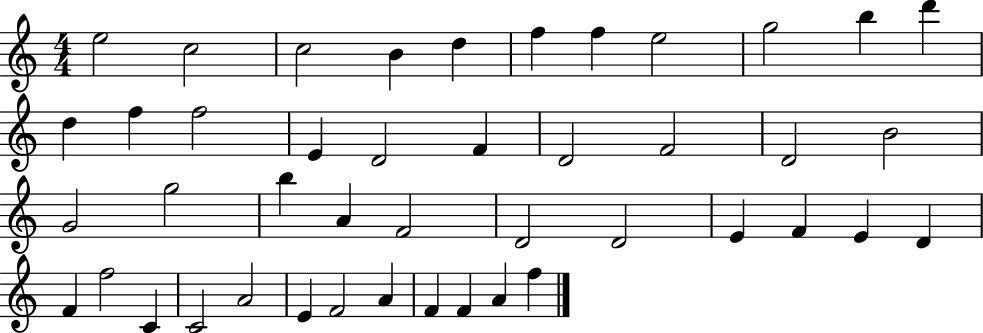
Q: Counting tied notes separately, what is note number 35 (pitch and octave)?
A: C4